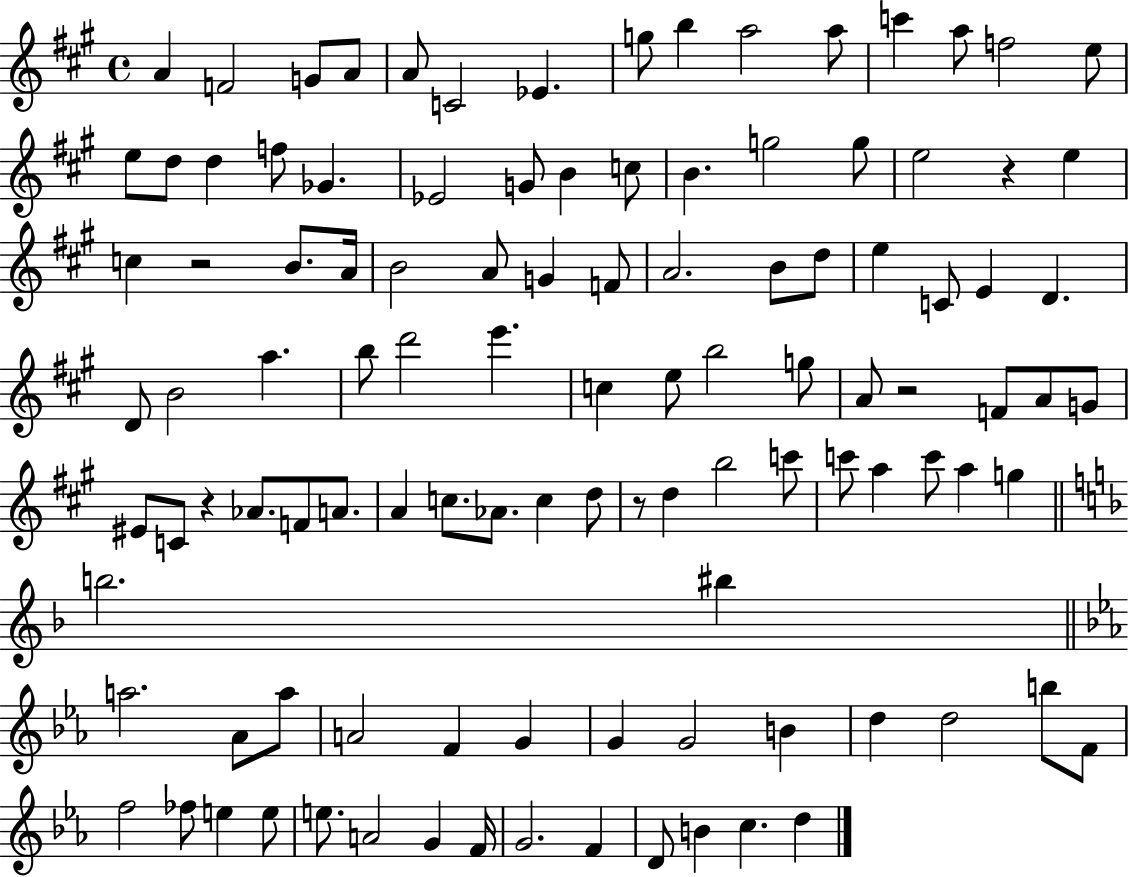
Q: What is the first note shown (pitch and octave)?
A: A4